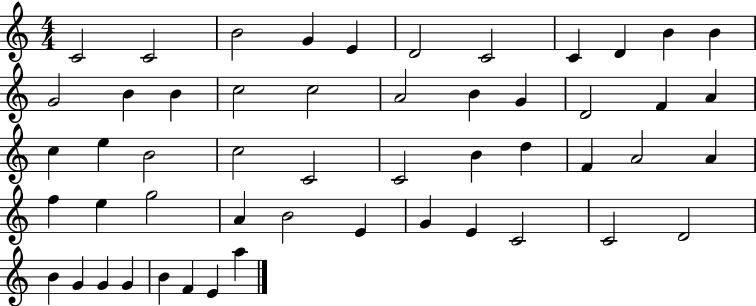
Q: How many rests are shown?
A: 0